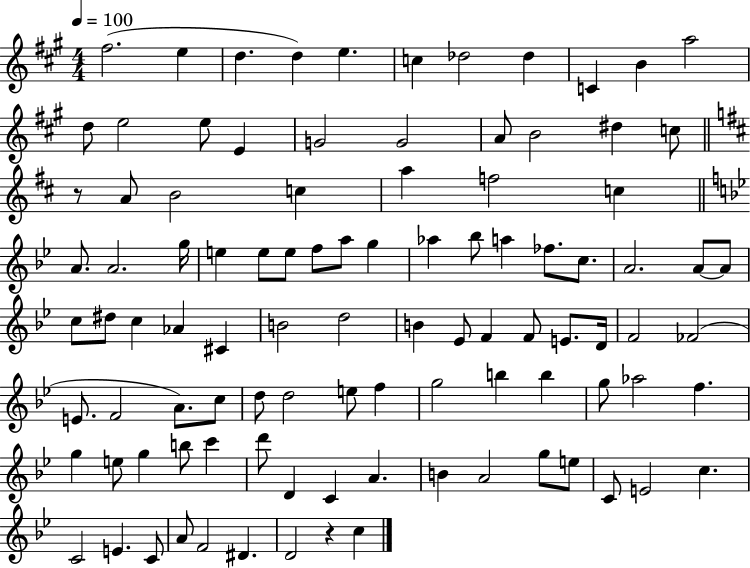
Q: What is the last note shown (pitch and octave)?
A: C5